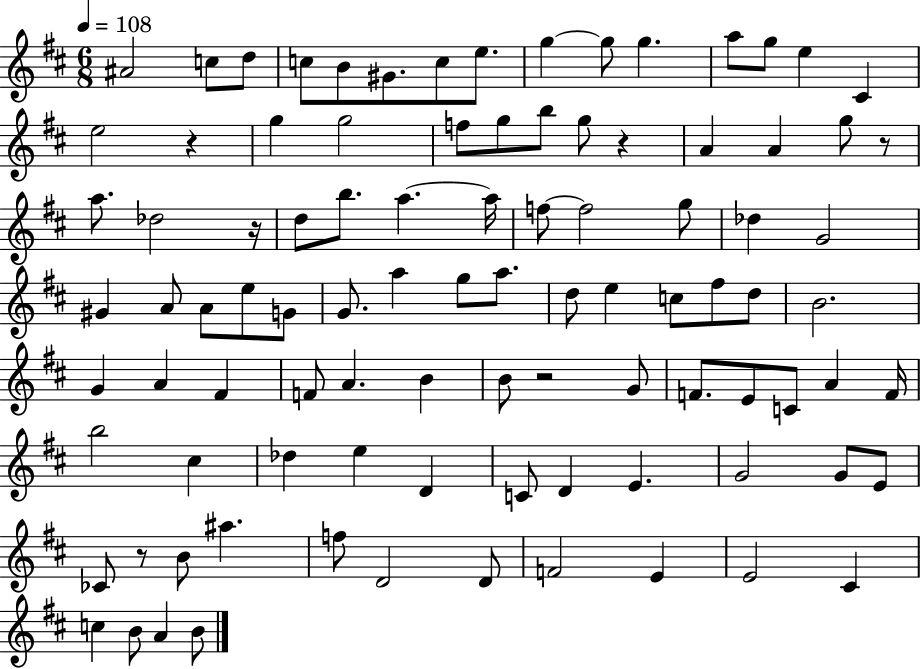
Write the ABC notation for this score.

X:1
T:
M:6/8
L:1/8
Q:1/4=108
K:D
^A4 =c d | =c B ^G3/2 =c e3/2 | g2- g g3 | a g e2 C2 |
e4 z2 | g2 g4 | =f g b g z2 | A2 A2 g z |
a3/2 _d4 z/2 | d b3/2 a3- a/2 | =f- =f4 g | _d2 G4 |
^G2 A A e =G | G3/2 a2 g a3/2 | d e2 =c f d | B6 |
G2 A2 F2 | =F A3 B2 | B z4 G | =F3/2 E =C A2 =F/2 |
b4 c2 | _d2 e2 =D2 | =C D2 E3 | G4 G E |
_C z B ^a3 | =f D4 D | =F4 E2 | E4 C2 |
=c2 B A2 B |]